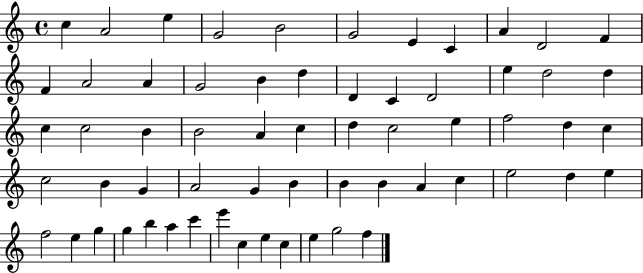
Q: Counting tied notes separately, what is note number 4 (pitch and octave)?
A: G4